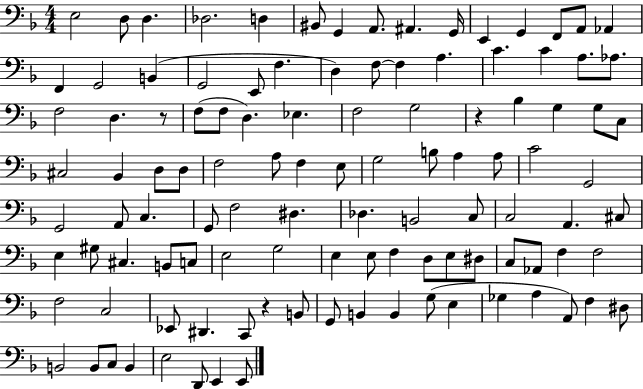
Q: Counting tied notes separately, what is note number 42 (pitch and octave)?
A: C#3